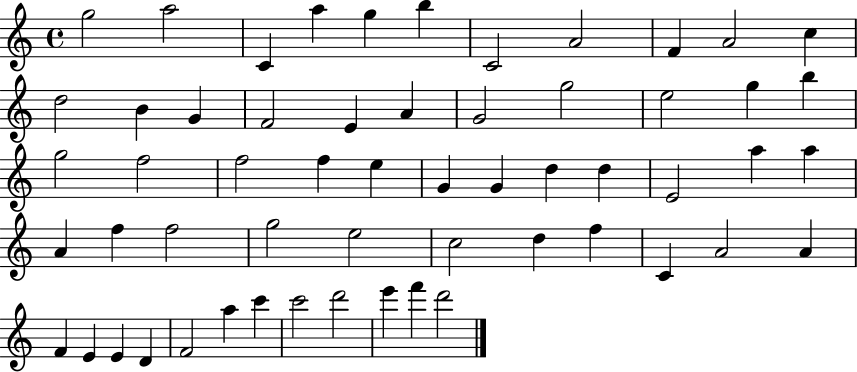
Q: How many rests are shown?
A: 0